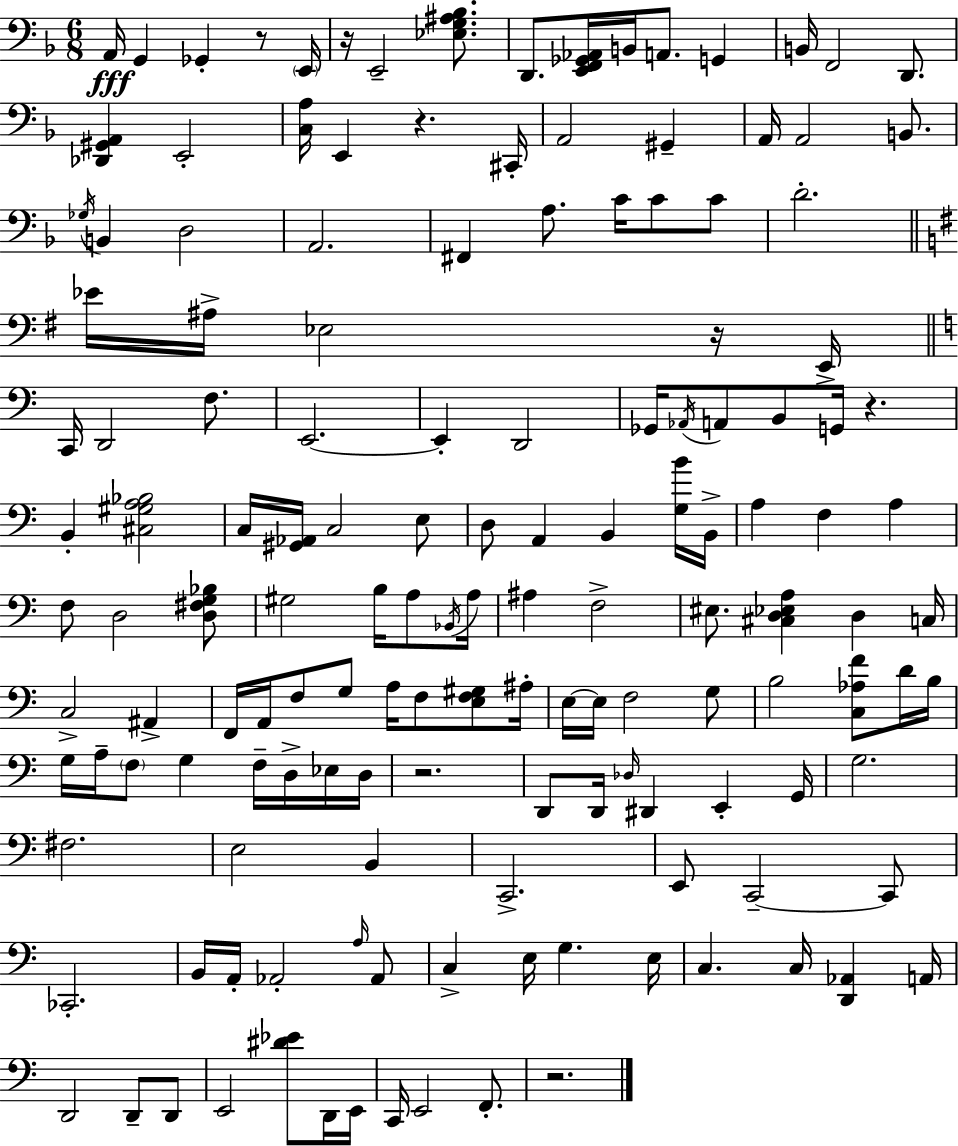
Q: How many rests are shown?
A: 7